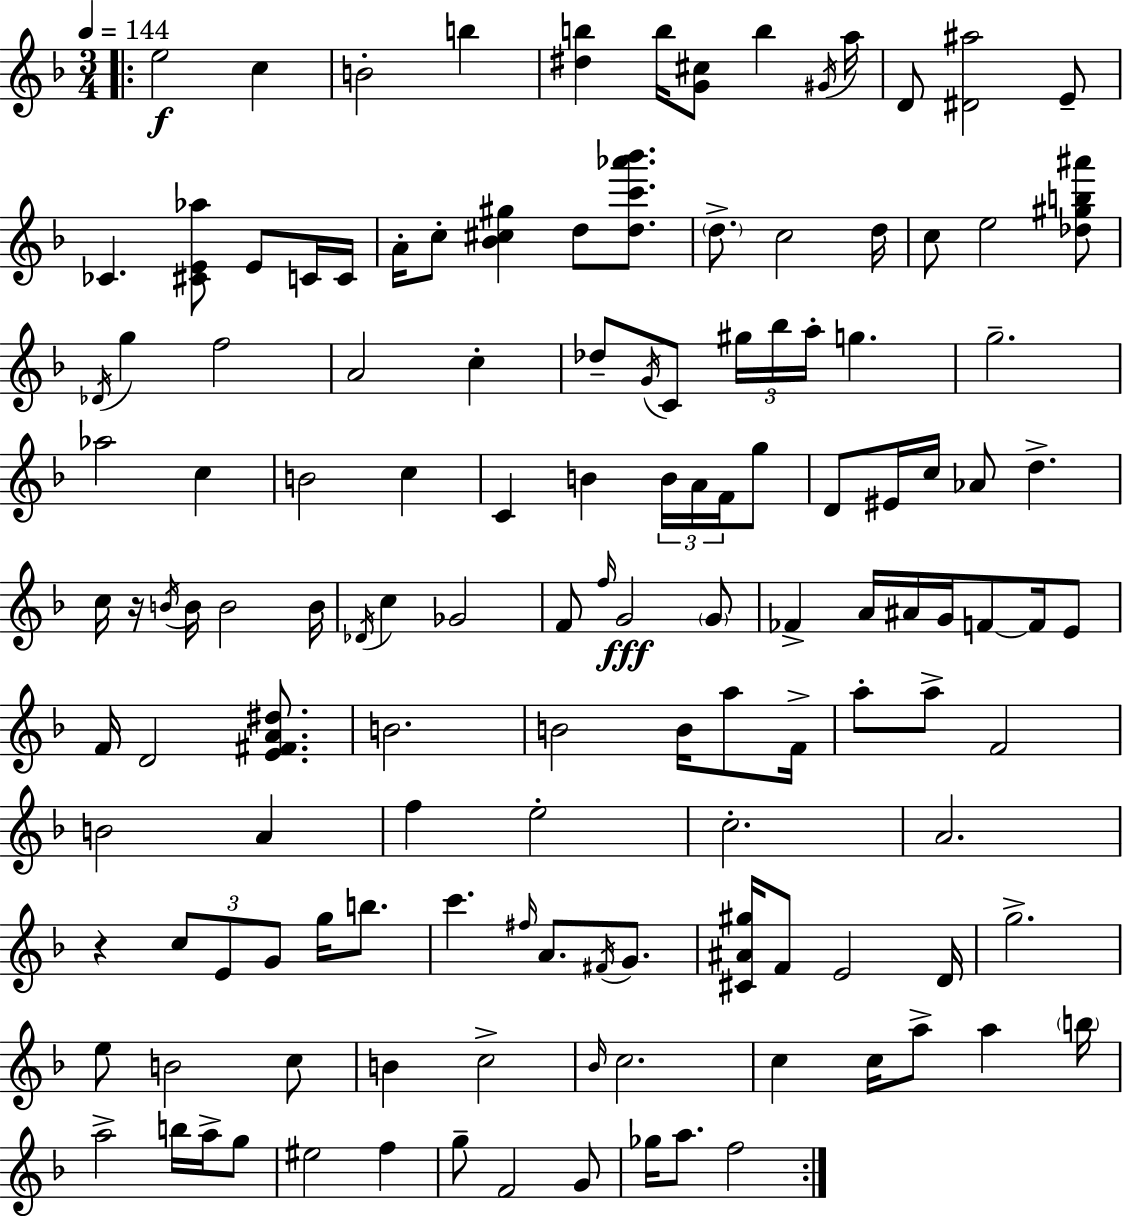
{
  \clef treble
  \numericTimeSignature
  \time 3/4
  \key f \major
  \tempo 4 = 144
  \repeat volta 2 { \bar ".|:" e''2\f c''4 | b'2-. b''4 | <dis'' b''>4 b''16 <g' cis''>8 b''4 \acciaccatura { gis'16 } a''16 | d'8 <dis' ais''>2 e'8-- | \break ces'4. <cis' e' aes''>8 e'8 c'16 c'16 | a'16-. c''8-. <bes' cis'' gis''>4 d''8 <d'' c''' aes''' bes'''>8. | \parenthesize d''8.-> c''2 d''16 | c''8 e''2 <des'' gis'' b'' ais'''>8 | \break \acciaccatura { des'16 } g''4 f''2 | a'2 c''4-. | des''8-- \acciaccatura { g'16 } c'8 \tuplet 3/2 { gis''16 bes''16 a''16-. } g''4. | g''2.-- | \break aes''2 c''4 | b'2 c''4 | c'4 b'4 \tuplet 3/2 { b'16 a'16 f'16 } g''8 | d'8 eis'16 c''16 aes'8 d''4.-> | \break c''16 r16 \acciaccatura { b'16 } b'16 b'2 b'16 | \acciaccatura { des'16 } c''4 ges'2 | f'8 \grace { f''16 }\fff g'2 \parenthesize g'8 | fes'4-> a'16 ais'16 g'16 f'8~ f'16 e'8 | \break f'16 d'2 <e' fis' a' dis''>8. | b'2. | b'2 b'16 a''8 f'16-> | a''8-. a''8-> f'2 | \break b'2 a'4 | f''4 e''2-. | c''2.-. | a'2. | \break r4 \tuplet 3/2 { c''8 e'8 g'8 } g''16 b''8. | c'''4. \grace { fis''16 } a'8. \acciaccatura { fis'16 } g'8. | <cis' ais' gis''>16 f'8 e'2 d'16 | g''2.-> | \break e''8 b'2 c''8 | b'4 c''2-> | \grace { bes'16 } c''2. | c''4 c''16 a''8-> a''4 \parenthesize b''16 | \break a''2-> b''16 a''16-> g''8 | eis''2 f''4 | g''8-- f'2 g'8 | ges''16 a''8. f''2 | \break }
}